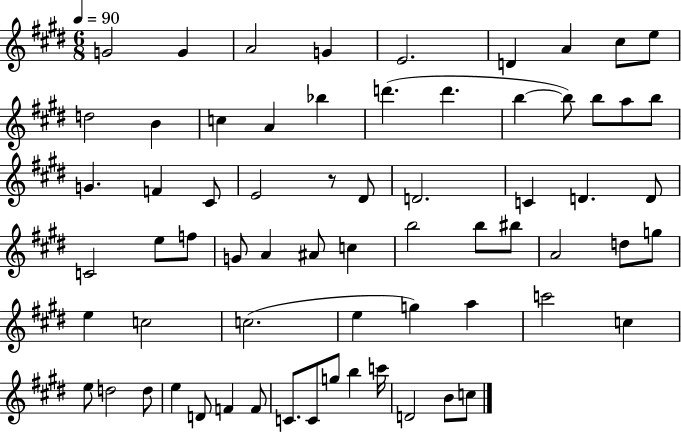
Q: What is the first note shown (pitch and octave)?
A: G4